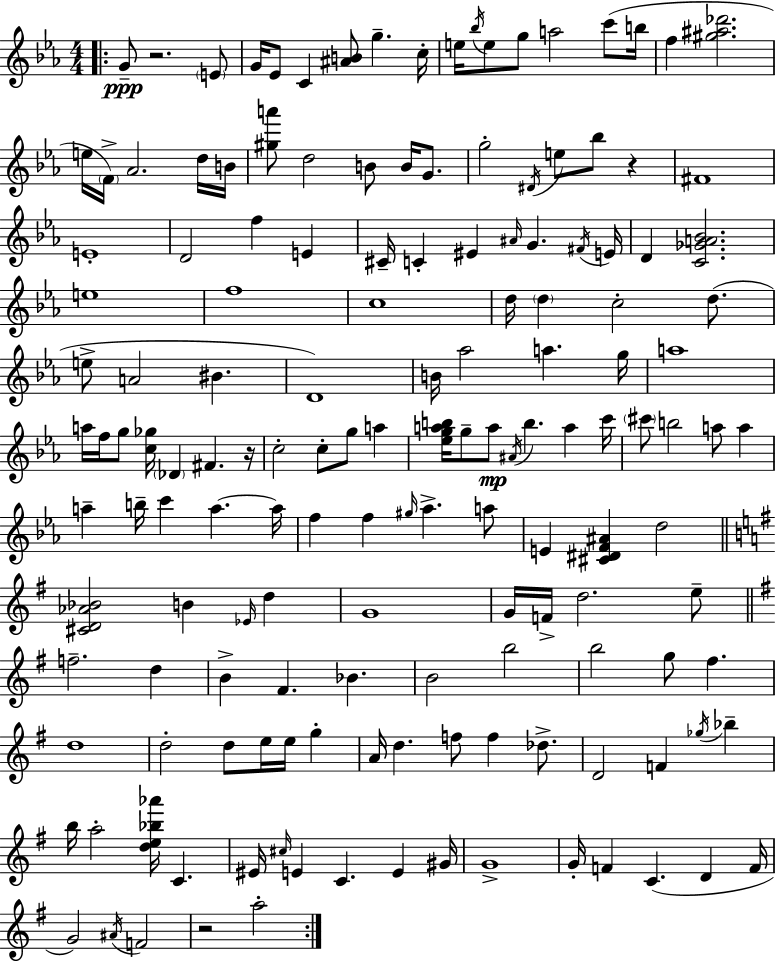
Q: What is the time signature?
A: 4/4